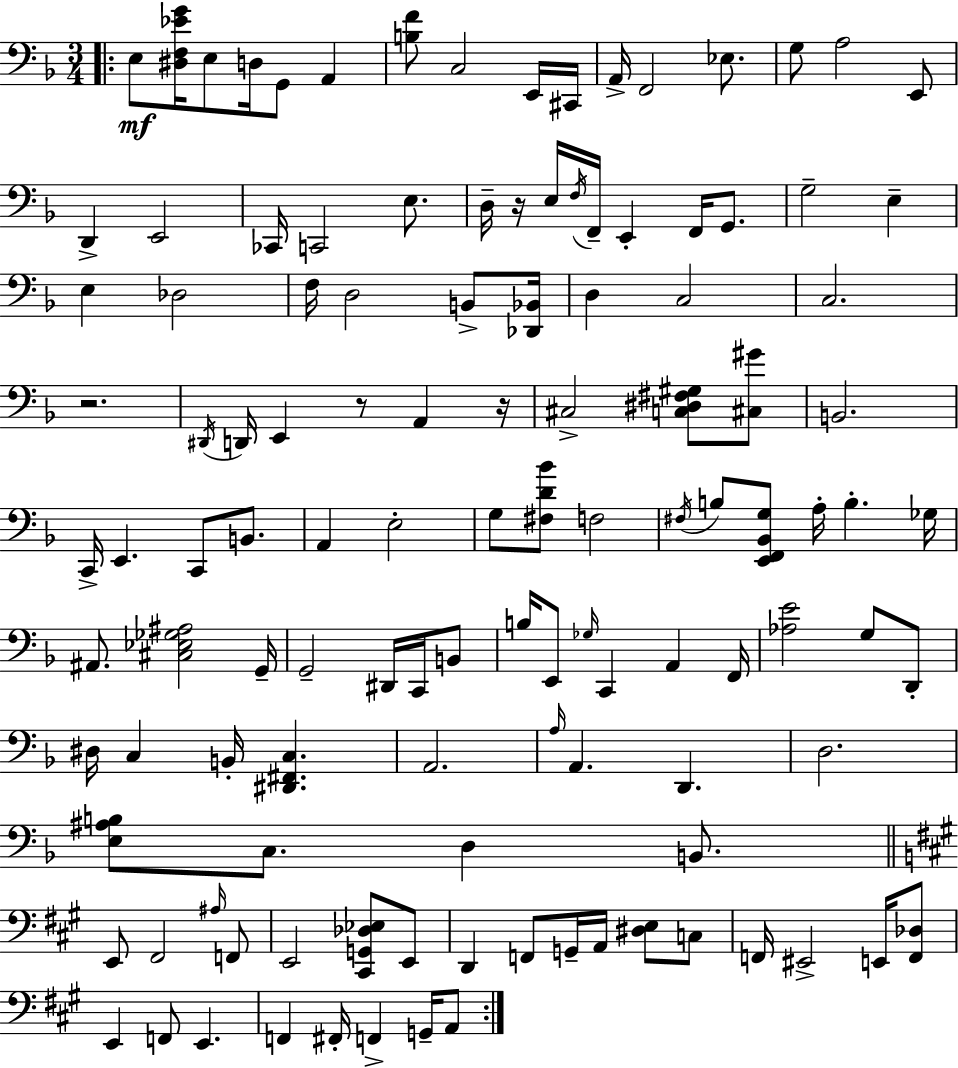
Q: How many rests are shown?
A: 4